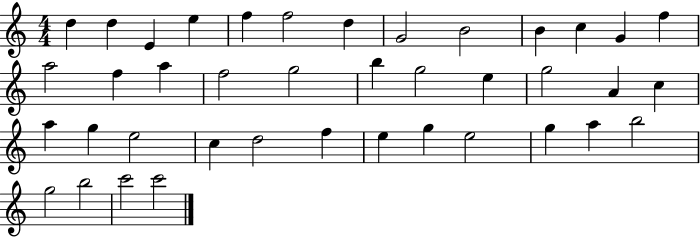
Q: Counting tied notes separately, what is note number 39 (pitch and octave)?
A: C6